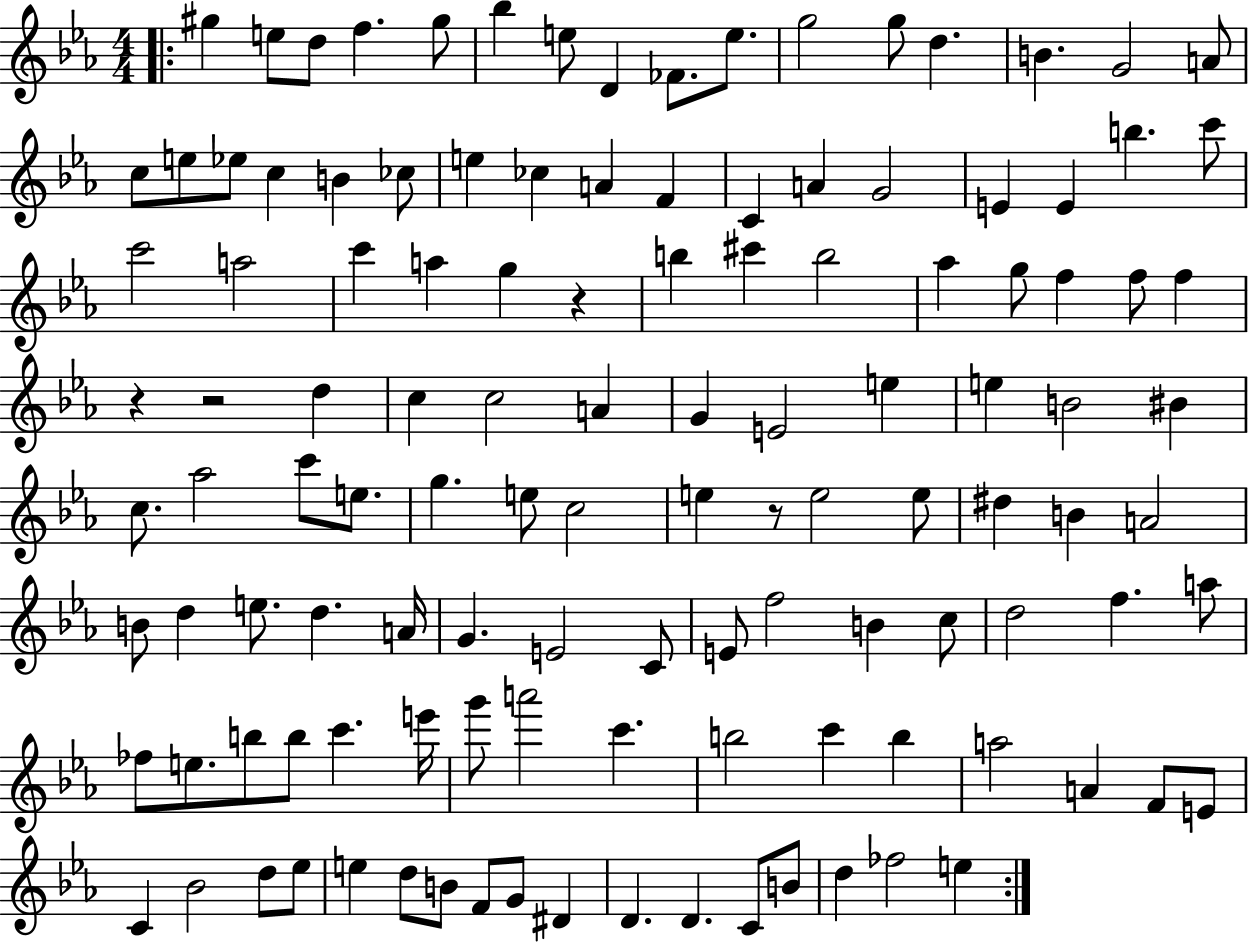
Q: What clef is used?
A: treble